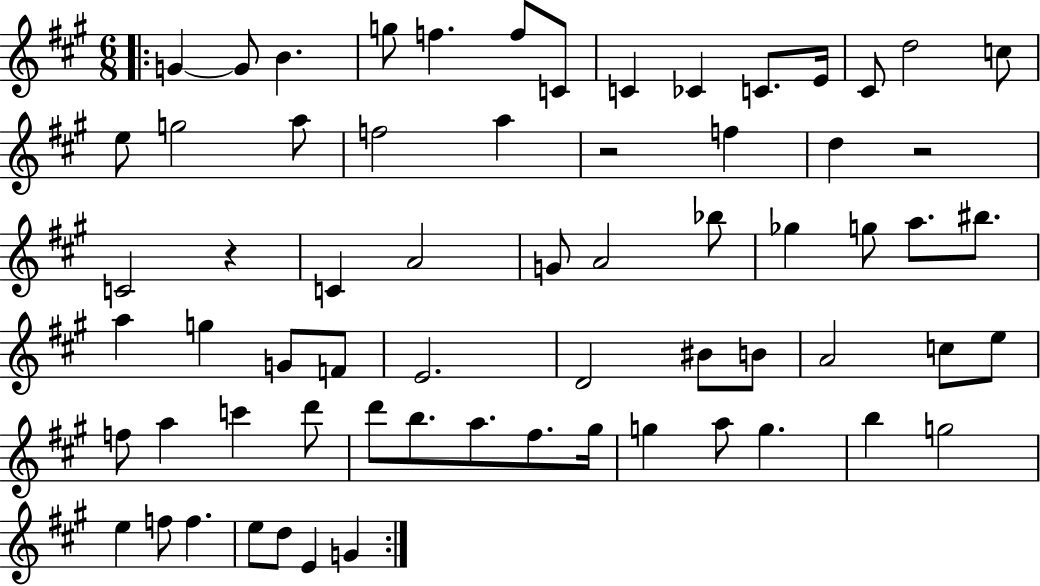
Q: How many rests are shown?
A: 3